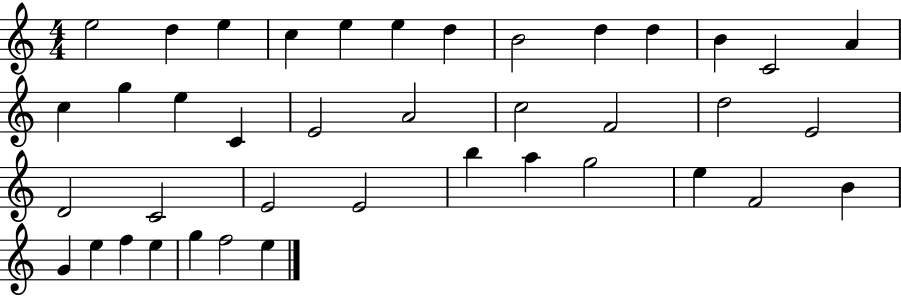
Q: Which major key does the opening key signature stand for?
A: C major